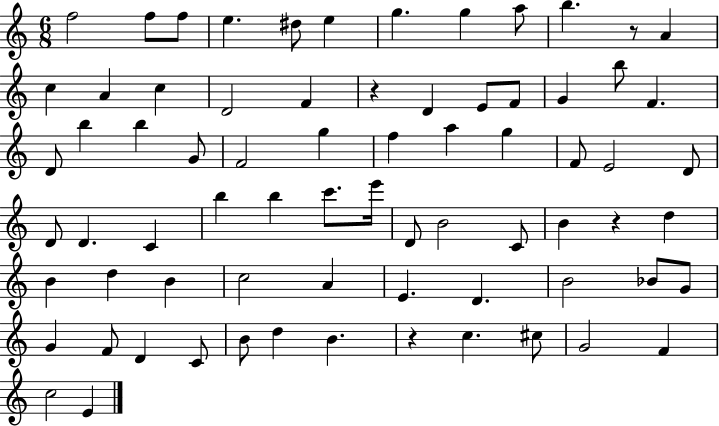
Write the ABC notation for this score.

X:1
T:
M:6/8
L:1/8
K:C
f4 f f | e3 ^d e2 | g3 g2 a | b3 z A2 |
c2 A2 c2 | D4 F2 | z2 D2 E F | G2 b F3 |
D b2 b2 G | F4 g2 | f2 a2 g2 | F E4 D |
D D3 C2 | b2 b2 c'3/2 e'/2 | D B4 C | B2 z2 d2 |
B2 d2 B2 | c4 A2 | E3 D3 | B4 _B G |
G2 F D2 C | B d2 B3 | z2 c3 ^c | G4 F2 |
c4 E2 |]